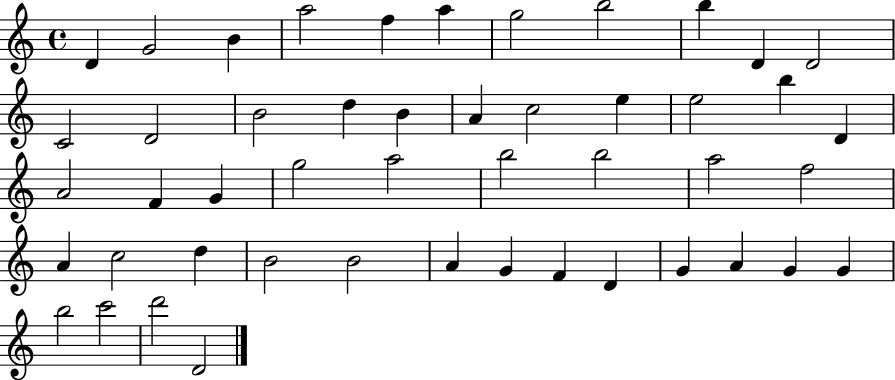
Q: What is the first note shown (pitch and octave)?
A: D4